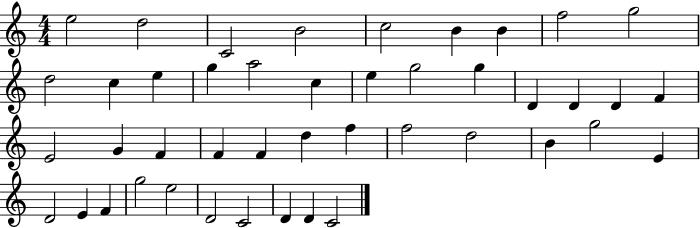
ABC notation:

X:1
T:
M:4/4
L:1/8
K:C
e4 d4 | C4 B4 | c4 B2 B2 | f4 g4 |
d4 c2 e2 | g2 a4 c2 | e2 g4 g2 | D2 D2 D2 F2 |
E4 G2 F2 | F2 F2 d2 f2 | f4 d4 | B2 g4 E2 |
D4 E2 F2 | g4 e4 | D4 C4 | D2 D2 C4 |]